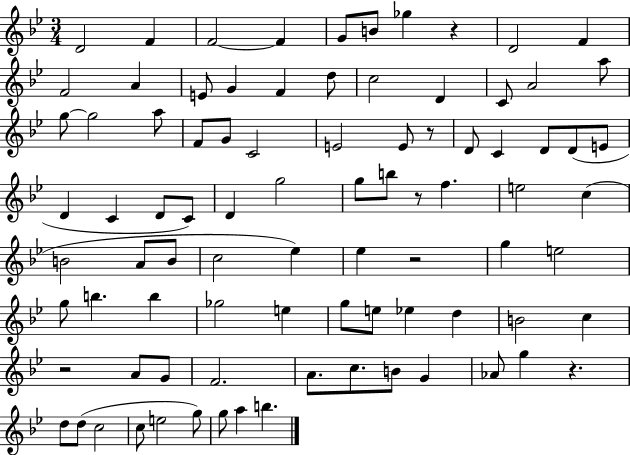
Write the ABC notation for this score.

X:1
T:
M:3/4
L:1/8
K:Bb
D4 F2 | F4- F2 | G =B _g2 z2 | D4 F2 |
F4 A2 | =E G2 F2 d | c4 D2 | C A4 a |
g- g4 a | F G C4 | =E4 =E z | D C2 D (D =E |
D2 C2 D C) | D2 g4 | g =b z f3 | =e4 (c2 |
=B4 A =B | c4 e2) | e2 z4 | g2 =e4 |
g =b3 =b2 | _g4 =e2 | g =e _e2 d2 | =B4 c2 |
z4 A G | F6 | A3/2 c3/2 =B G2 | _A g2 z3 |
d (d c4 | c =e4 g) | g a2 =b3 |]